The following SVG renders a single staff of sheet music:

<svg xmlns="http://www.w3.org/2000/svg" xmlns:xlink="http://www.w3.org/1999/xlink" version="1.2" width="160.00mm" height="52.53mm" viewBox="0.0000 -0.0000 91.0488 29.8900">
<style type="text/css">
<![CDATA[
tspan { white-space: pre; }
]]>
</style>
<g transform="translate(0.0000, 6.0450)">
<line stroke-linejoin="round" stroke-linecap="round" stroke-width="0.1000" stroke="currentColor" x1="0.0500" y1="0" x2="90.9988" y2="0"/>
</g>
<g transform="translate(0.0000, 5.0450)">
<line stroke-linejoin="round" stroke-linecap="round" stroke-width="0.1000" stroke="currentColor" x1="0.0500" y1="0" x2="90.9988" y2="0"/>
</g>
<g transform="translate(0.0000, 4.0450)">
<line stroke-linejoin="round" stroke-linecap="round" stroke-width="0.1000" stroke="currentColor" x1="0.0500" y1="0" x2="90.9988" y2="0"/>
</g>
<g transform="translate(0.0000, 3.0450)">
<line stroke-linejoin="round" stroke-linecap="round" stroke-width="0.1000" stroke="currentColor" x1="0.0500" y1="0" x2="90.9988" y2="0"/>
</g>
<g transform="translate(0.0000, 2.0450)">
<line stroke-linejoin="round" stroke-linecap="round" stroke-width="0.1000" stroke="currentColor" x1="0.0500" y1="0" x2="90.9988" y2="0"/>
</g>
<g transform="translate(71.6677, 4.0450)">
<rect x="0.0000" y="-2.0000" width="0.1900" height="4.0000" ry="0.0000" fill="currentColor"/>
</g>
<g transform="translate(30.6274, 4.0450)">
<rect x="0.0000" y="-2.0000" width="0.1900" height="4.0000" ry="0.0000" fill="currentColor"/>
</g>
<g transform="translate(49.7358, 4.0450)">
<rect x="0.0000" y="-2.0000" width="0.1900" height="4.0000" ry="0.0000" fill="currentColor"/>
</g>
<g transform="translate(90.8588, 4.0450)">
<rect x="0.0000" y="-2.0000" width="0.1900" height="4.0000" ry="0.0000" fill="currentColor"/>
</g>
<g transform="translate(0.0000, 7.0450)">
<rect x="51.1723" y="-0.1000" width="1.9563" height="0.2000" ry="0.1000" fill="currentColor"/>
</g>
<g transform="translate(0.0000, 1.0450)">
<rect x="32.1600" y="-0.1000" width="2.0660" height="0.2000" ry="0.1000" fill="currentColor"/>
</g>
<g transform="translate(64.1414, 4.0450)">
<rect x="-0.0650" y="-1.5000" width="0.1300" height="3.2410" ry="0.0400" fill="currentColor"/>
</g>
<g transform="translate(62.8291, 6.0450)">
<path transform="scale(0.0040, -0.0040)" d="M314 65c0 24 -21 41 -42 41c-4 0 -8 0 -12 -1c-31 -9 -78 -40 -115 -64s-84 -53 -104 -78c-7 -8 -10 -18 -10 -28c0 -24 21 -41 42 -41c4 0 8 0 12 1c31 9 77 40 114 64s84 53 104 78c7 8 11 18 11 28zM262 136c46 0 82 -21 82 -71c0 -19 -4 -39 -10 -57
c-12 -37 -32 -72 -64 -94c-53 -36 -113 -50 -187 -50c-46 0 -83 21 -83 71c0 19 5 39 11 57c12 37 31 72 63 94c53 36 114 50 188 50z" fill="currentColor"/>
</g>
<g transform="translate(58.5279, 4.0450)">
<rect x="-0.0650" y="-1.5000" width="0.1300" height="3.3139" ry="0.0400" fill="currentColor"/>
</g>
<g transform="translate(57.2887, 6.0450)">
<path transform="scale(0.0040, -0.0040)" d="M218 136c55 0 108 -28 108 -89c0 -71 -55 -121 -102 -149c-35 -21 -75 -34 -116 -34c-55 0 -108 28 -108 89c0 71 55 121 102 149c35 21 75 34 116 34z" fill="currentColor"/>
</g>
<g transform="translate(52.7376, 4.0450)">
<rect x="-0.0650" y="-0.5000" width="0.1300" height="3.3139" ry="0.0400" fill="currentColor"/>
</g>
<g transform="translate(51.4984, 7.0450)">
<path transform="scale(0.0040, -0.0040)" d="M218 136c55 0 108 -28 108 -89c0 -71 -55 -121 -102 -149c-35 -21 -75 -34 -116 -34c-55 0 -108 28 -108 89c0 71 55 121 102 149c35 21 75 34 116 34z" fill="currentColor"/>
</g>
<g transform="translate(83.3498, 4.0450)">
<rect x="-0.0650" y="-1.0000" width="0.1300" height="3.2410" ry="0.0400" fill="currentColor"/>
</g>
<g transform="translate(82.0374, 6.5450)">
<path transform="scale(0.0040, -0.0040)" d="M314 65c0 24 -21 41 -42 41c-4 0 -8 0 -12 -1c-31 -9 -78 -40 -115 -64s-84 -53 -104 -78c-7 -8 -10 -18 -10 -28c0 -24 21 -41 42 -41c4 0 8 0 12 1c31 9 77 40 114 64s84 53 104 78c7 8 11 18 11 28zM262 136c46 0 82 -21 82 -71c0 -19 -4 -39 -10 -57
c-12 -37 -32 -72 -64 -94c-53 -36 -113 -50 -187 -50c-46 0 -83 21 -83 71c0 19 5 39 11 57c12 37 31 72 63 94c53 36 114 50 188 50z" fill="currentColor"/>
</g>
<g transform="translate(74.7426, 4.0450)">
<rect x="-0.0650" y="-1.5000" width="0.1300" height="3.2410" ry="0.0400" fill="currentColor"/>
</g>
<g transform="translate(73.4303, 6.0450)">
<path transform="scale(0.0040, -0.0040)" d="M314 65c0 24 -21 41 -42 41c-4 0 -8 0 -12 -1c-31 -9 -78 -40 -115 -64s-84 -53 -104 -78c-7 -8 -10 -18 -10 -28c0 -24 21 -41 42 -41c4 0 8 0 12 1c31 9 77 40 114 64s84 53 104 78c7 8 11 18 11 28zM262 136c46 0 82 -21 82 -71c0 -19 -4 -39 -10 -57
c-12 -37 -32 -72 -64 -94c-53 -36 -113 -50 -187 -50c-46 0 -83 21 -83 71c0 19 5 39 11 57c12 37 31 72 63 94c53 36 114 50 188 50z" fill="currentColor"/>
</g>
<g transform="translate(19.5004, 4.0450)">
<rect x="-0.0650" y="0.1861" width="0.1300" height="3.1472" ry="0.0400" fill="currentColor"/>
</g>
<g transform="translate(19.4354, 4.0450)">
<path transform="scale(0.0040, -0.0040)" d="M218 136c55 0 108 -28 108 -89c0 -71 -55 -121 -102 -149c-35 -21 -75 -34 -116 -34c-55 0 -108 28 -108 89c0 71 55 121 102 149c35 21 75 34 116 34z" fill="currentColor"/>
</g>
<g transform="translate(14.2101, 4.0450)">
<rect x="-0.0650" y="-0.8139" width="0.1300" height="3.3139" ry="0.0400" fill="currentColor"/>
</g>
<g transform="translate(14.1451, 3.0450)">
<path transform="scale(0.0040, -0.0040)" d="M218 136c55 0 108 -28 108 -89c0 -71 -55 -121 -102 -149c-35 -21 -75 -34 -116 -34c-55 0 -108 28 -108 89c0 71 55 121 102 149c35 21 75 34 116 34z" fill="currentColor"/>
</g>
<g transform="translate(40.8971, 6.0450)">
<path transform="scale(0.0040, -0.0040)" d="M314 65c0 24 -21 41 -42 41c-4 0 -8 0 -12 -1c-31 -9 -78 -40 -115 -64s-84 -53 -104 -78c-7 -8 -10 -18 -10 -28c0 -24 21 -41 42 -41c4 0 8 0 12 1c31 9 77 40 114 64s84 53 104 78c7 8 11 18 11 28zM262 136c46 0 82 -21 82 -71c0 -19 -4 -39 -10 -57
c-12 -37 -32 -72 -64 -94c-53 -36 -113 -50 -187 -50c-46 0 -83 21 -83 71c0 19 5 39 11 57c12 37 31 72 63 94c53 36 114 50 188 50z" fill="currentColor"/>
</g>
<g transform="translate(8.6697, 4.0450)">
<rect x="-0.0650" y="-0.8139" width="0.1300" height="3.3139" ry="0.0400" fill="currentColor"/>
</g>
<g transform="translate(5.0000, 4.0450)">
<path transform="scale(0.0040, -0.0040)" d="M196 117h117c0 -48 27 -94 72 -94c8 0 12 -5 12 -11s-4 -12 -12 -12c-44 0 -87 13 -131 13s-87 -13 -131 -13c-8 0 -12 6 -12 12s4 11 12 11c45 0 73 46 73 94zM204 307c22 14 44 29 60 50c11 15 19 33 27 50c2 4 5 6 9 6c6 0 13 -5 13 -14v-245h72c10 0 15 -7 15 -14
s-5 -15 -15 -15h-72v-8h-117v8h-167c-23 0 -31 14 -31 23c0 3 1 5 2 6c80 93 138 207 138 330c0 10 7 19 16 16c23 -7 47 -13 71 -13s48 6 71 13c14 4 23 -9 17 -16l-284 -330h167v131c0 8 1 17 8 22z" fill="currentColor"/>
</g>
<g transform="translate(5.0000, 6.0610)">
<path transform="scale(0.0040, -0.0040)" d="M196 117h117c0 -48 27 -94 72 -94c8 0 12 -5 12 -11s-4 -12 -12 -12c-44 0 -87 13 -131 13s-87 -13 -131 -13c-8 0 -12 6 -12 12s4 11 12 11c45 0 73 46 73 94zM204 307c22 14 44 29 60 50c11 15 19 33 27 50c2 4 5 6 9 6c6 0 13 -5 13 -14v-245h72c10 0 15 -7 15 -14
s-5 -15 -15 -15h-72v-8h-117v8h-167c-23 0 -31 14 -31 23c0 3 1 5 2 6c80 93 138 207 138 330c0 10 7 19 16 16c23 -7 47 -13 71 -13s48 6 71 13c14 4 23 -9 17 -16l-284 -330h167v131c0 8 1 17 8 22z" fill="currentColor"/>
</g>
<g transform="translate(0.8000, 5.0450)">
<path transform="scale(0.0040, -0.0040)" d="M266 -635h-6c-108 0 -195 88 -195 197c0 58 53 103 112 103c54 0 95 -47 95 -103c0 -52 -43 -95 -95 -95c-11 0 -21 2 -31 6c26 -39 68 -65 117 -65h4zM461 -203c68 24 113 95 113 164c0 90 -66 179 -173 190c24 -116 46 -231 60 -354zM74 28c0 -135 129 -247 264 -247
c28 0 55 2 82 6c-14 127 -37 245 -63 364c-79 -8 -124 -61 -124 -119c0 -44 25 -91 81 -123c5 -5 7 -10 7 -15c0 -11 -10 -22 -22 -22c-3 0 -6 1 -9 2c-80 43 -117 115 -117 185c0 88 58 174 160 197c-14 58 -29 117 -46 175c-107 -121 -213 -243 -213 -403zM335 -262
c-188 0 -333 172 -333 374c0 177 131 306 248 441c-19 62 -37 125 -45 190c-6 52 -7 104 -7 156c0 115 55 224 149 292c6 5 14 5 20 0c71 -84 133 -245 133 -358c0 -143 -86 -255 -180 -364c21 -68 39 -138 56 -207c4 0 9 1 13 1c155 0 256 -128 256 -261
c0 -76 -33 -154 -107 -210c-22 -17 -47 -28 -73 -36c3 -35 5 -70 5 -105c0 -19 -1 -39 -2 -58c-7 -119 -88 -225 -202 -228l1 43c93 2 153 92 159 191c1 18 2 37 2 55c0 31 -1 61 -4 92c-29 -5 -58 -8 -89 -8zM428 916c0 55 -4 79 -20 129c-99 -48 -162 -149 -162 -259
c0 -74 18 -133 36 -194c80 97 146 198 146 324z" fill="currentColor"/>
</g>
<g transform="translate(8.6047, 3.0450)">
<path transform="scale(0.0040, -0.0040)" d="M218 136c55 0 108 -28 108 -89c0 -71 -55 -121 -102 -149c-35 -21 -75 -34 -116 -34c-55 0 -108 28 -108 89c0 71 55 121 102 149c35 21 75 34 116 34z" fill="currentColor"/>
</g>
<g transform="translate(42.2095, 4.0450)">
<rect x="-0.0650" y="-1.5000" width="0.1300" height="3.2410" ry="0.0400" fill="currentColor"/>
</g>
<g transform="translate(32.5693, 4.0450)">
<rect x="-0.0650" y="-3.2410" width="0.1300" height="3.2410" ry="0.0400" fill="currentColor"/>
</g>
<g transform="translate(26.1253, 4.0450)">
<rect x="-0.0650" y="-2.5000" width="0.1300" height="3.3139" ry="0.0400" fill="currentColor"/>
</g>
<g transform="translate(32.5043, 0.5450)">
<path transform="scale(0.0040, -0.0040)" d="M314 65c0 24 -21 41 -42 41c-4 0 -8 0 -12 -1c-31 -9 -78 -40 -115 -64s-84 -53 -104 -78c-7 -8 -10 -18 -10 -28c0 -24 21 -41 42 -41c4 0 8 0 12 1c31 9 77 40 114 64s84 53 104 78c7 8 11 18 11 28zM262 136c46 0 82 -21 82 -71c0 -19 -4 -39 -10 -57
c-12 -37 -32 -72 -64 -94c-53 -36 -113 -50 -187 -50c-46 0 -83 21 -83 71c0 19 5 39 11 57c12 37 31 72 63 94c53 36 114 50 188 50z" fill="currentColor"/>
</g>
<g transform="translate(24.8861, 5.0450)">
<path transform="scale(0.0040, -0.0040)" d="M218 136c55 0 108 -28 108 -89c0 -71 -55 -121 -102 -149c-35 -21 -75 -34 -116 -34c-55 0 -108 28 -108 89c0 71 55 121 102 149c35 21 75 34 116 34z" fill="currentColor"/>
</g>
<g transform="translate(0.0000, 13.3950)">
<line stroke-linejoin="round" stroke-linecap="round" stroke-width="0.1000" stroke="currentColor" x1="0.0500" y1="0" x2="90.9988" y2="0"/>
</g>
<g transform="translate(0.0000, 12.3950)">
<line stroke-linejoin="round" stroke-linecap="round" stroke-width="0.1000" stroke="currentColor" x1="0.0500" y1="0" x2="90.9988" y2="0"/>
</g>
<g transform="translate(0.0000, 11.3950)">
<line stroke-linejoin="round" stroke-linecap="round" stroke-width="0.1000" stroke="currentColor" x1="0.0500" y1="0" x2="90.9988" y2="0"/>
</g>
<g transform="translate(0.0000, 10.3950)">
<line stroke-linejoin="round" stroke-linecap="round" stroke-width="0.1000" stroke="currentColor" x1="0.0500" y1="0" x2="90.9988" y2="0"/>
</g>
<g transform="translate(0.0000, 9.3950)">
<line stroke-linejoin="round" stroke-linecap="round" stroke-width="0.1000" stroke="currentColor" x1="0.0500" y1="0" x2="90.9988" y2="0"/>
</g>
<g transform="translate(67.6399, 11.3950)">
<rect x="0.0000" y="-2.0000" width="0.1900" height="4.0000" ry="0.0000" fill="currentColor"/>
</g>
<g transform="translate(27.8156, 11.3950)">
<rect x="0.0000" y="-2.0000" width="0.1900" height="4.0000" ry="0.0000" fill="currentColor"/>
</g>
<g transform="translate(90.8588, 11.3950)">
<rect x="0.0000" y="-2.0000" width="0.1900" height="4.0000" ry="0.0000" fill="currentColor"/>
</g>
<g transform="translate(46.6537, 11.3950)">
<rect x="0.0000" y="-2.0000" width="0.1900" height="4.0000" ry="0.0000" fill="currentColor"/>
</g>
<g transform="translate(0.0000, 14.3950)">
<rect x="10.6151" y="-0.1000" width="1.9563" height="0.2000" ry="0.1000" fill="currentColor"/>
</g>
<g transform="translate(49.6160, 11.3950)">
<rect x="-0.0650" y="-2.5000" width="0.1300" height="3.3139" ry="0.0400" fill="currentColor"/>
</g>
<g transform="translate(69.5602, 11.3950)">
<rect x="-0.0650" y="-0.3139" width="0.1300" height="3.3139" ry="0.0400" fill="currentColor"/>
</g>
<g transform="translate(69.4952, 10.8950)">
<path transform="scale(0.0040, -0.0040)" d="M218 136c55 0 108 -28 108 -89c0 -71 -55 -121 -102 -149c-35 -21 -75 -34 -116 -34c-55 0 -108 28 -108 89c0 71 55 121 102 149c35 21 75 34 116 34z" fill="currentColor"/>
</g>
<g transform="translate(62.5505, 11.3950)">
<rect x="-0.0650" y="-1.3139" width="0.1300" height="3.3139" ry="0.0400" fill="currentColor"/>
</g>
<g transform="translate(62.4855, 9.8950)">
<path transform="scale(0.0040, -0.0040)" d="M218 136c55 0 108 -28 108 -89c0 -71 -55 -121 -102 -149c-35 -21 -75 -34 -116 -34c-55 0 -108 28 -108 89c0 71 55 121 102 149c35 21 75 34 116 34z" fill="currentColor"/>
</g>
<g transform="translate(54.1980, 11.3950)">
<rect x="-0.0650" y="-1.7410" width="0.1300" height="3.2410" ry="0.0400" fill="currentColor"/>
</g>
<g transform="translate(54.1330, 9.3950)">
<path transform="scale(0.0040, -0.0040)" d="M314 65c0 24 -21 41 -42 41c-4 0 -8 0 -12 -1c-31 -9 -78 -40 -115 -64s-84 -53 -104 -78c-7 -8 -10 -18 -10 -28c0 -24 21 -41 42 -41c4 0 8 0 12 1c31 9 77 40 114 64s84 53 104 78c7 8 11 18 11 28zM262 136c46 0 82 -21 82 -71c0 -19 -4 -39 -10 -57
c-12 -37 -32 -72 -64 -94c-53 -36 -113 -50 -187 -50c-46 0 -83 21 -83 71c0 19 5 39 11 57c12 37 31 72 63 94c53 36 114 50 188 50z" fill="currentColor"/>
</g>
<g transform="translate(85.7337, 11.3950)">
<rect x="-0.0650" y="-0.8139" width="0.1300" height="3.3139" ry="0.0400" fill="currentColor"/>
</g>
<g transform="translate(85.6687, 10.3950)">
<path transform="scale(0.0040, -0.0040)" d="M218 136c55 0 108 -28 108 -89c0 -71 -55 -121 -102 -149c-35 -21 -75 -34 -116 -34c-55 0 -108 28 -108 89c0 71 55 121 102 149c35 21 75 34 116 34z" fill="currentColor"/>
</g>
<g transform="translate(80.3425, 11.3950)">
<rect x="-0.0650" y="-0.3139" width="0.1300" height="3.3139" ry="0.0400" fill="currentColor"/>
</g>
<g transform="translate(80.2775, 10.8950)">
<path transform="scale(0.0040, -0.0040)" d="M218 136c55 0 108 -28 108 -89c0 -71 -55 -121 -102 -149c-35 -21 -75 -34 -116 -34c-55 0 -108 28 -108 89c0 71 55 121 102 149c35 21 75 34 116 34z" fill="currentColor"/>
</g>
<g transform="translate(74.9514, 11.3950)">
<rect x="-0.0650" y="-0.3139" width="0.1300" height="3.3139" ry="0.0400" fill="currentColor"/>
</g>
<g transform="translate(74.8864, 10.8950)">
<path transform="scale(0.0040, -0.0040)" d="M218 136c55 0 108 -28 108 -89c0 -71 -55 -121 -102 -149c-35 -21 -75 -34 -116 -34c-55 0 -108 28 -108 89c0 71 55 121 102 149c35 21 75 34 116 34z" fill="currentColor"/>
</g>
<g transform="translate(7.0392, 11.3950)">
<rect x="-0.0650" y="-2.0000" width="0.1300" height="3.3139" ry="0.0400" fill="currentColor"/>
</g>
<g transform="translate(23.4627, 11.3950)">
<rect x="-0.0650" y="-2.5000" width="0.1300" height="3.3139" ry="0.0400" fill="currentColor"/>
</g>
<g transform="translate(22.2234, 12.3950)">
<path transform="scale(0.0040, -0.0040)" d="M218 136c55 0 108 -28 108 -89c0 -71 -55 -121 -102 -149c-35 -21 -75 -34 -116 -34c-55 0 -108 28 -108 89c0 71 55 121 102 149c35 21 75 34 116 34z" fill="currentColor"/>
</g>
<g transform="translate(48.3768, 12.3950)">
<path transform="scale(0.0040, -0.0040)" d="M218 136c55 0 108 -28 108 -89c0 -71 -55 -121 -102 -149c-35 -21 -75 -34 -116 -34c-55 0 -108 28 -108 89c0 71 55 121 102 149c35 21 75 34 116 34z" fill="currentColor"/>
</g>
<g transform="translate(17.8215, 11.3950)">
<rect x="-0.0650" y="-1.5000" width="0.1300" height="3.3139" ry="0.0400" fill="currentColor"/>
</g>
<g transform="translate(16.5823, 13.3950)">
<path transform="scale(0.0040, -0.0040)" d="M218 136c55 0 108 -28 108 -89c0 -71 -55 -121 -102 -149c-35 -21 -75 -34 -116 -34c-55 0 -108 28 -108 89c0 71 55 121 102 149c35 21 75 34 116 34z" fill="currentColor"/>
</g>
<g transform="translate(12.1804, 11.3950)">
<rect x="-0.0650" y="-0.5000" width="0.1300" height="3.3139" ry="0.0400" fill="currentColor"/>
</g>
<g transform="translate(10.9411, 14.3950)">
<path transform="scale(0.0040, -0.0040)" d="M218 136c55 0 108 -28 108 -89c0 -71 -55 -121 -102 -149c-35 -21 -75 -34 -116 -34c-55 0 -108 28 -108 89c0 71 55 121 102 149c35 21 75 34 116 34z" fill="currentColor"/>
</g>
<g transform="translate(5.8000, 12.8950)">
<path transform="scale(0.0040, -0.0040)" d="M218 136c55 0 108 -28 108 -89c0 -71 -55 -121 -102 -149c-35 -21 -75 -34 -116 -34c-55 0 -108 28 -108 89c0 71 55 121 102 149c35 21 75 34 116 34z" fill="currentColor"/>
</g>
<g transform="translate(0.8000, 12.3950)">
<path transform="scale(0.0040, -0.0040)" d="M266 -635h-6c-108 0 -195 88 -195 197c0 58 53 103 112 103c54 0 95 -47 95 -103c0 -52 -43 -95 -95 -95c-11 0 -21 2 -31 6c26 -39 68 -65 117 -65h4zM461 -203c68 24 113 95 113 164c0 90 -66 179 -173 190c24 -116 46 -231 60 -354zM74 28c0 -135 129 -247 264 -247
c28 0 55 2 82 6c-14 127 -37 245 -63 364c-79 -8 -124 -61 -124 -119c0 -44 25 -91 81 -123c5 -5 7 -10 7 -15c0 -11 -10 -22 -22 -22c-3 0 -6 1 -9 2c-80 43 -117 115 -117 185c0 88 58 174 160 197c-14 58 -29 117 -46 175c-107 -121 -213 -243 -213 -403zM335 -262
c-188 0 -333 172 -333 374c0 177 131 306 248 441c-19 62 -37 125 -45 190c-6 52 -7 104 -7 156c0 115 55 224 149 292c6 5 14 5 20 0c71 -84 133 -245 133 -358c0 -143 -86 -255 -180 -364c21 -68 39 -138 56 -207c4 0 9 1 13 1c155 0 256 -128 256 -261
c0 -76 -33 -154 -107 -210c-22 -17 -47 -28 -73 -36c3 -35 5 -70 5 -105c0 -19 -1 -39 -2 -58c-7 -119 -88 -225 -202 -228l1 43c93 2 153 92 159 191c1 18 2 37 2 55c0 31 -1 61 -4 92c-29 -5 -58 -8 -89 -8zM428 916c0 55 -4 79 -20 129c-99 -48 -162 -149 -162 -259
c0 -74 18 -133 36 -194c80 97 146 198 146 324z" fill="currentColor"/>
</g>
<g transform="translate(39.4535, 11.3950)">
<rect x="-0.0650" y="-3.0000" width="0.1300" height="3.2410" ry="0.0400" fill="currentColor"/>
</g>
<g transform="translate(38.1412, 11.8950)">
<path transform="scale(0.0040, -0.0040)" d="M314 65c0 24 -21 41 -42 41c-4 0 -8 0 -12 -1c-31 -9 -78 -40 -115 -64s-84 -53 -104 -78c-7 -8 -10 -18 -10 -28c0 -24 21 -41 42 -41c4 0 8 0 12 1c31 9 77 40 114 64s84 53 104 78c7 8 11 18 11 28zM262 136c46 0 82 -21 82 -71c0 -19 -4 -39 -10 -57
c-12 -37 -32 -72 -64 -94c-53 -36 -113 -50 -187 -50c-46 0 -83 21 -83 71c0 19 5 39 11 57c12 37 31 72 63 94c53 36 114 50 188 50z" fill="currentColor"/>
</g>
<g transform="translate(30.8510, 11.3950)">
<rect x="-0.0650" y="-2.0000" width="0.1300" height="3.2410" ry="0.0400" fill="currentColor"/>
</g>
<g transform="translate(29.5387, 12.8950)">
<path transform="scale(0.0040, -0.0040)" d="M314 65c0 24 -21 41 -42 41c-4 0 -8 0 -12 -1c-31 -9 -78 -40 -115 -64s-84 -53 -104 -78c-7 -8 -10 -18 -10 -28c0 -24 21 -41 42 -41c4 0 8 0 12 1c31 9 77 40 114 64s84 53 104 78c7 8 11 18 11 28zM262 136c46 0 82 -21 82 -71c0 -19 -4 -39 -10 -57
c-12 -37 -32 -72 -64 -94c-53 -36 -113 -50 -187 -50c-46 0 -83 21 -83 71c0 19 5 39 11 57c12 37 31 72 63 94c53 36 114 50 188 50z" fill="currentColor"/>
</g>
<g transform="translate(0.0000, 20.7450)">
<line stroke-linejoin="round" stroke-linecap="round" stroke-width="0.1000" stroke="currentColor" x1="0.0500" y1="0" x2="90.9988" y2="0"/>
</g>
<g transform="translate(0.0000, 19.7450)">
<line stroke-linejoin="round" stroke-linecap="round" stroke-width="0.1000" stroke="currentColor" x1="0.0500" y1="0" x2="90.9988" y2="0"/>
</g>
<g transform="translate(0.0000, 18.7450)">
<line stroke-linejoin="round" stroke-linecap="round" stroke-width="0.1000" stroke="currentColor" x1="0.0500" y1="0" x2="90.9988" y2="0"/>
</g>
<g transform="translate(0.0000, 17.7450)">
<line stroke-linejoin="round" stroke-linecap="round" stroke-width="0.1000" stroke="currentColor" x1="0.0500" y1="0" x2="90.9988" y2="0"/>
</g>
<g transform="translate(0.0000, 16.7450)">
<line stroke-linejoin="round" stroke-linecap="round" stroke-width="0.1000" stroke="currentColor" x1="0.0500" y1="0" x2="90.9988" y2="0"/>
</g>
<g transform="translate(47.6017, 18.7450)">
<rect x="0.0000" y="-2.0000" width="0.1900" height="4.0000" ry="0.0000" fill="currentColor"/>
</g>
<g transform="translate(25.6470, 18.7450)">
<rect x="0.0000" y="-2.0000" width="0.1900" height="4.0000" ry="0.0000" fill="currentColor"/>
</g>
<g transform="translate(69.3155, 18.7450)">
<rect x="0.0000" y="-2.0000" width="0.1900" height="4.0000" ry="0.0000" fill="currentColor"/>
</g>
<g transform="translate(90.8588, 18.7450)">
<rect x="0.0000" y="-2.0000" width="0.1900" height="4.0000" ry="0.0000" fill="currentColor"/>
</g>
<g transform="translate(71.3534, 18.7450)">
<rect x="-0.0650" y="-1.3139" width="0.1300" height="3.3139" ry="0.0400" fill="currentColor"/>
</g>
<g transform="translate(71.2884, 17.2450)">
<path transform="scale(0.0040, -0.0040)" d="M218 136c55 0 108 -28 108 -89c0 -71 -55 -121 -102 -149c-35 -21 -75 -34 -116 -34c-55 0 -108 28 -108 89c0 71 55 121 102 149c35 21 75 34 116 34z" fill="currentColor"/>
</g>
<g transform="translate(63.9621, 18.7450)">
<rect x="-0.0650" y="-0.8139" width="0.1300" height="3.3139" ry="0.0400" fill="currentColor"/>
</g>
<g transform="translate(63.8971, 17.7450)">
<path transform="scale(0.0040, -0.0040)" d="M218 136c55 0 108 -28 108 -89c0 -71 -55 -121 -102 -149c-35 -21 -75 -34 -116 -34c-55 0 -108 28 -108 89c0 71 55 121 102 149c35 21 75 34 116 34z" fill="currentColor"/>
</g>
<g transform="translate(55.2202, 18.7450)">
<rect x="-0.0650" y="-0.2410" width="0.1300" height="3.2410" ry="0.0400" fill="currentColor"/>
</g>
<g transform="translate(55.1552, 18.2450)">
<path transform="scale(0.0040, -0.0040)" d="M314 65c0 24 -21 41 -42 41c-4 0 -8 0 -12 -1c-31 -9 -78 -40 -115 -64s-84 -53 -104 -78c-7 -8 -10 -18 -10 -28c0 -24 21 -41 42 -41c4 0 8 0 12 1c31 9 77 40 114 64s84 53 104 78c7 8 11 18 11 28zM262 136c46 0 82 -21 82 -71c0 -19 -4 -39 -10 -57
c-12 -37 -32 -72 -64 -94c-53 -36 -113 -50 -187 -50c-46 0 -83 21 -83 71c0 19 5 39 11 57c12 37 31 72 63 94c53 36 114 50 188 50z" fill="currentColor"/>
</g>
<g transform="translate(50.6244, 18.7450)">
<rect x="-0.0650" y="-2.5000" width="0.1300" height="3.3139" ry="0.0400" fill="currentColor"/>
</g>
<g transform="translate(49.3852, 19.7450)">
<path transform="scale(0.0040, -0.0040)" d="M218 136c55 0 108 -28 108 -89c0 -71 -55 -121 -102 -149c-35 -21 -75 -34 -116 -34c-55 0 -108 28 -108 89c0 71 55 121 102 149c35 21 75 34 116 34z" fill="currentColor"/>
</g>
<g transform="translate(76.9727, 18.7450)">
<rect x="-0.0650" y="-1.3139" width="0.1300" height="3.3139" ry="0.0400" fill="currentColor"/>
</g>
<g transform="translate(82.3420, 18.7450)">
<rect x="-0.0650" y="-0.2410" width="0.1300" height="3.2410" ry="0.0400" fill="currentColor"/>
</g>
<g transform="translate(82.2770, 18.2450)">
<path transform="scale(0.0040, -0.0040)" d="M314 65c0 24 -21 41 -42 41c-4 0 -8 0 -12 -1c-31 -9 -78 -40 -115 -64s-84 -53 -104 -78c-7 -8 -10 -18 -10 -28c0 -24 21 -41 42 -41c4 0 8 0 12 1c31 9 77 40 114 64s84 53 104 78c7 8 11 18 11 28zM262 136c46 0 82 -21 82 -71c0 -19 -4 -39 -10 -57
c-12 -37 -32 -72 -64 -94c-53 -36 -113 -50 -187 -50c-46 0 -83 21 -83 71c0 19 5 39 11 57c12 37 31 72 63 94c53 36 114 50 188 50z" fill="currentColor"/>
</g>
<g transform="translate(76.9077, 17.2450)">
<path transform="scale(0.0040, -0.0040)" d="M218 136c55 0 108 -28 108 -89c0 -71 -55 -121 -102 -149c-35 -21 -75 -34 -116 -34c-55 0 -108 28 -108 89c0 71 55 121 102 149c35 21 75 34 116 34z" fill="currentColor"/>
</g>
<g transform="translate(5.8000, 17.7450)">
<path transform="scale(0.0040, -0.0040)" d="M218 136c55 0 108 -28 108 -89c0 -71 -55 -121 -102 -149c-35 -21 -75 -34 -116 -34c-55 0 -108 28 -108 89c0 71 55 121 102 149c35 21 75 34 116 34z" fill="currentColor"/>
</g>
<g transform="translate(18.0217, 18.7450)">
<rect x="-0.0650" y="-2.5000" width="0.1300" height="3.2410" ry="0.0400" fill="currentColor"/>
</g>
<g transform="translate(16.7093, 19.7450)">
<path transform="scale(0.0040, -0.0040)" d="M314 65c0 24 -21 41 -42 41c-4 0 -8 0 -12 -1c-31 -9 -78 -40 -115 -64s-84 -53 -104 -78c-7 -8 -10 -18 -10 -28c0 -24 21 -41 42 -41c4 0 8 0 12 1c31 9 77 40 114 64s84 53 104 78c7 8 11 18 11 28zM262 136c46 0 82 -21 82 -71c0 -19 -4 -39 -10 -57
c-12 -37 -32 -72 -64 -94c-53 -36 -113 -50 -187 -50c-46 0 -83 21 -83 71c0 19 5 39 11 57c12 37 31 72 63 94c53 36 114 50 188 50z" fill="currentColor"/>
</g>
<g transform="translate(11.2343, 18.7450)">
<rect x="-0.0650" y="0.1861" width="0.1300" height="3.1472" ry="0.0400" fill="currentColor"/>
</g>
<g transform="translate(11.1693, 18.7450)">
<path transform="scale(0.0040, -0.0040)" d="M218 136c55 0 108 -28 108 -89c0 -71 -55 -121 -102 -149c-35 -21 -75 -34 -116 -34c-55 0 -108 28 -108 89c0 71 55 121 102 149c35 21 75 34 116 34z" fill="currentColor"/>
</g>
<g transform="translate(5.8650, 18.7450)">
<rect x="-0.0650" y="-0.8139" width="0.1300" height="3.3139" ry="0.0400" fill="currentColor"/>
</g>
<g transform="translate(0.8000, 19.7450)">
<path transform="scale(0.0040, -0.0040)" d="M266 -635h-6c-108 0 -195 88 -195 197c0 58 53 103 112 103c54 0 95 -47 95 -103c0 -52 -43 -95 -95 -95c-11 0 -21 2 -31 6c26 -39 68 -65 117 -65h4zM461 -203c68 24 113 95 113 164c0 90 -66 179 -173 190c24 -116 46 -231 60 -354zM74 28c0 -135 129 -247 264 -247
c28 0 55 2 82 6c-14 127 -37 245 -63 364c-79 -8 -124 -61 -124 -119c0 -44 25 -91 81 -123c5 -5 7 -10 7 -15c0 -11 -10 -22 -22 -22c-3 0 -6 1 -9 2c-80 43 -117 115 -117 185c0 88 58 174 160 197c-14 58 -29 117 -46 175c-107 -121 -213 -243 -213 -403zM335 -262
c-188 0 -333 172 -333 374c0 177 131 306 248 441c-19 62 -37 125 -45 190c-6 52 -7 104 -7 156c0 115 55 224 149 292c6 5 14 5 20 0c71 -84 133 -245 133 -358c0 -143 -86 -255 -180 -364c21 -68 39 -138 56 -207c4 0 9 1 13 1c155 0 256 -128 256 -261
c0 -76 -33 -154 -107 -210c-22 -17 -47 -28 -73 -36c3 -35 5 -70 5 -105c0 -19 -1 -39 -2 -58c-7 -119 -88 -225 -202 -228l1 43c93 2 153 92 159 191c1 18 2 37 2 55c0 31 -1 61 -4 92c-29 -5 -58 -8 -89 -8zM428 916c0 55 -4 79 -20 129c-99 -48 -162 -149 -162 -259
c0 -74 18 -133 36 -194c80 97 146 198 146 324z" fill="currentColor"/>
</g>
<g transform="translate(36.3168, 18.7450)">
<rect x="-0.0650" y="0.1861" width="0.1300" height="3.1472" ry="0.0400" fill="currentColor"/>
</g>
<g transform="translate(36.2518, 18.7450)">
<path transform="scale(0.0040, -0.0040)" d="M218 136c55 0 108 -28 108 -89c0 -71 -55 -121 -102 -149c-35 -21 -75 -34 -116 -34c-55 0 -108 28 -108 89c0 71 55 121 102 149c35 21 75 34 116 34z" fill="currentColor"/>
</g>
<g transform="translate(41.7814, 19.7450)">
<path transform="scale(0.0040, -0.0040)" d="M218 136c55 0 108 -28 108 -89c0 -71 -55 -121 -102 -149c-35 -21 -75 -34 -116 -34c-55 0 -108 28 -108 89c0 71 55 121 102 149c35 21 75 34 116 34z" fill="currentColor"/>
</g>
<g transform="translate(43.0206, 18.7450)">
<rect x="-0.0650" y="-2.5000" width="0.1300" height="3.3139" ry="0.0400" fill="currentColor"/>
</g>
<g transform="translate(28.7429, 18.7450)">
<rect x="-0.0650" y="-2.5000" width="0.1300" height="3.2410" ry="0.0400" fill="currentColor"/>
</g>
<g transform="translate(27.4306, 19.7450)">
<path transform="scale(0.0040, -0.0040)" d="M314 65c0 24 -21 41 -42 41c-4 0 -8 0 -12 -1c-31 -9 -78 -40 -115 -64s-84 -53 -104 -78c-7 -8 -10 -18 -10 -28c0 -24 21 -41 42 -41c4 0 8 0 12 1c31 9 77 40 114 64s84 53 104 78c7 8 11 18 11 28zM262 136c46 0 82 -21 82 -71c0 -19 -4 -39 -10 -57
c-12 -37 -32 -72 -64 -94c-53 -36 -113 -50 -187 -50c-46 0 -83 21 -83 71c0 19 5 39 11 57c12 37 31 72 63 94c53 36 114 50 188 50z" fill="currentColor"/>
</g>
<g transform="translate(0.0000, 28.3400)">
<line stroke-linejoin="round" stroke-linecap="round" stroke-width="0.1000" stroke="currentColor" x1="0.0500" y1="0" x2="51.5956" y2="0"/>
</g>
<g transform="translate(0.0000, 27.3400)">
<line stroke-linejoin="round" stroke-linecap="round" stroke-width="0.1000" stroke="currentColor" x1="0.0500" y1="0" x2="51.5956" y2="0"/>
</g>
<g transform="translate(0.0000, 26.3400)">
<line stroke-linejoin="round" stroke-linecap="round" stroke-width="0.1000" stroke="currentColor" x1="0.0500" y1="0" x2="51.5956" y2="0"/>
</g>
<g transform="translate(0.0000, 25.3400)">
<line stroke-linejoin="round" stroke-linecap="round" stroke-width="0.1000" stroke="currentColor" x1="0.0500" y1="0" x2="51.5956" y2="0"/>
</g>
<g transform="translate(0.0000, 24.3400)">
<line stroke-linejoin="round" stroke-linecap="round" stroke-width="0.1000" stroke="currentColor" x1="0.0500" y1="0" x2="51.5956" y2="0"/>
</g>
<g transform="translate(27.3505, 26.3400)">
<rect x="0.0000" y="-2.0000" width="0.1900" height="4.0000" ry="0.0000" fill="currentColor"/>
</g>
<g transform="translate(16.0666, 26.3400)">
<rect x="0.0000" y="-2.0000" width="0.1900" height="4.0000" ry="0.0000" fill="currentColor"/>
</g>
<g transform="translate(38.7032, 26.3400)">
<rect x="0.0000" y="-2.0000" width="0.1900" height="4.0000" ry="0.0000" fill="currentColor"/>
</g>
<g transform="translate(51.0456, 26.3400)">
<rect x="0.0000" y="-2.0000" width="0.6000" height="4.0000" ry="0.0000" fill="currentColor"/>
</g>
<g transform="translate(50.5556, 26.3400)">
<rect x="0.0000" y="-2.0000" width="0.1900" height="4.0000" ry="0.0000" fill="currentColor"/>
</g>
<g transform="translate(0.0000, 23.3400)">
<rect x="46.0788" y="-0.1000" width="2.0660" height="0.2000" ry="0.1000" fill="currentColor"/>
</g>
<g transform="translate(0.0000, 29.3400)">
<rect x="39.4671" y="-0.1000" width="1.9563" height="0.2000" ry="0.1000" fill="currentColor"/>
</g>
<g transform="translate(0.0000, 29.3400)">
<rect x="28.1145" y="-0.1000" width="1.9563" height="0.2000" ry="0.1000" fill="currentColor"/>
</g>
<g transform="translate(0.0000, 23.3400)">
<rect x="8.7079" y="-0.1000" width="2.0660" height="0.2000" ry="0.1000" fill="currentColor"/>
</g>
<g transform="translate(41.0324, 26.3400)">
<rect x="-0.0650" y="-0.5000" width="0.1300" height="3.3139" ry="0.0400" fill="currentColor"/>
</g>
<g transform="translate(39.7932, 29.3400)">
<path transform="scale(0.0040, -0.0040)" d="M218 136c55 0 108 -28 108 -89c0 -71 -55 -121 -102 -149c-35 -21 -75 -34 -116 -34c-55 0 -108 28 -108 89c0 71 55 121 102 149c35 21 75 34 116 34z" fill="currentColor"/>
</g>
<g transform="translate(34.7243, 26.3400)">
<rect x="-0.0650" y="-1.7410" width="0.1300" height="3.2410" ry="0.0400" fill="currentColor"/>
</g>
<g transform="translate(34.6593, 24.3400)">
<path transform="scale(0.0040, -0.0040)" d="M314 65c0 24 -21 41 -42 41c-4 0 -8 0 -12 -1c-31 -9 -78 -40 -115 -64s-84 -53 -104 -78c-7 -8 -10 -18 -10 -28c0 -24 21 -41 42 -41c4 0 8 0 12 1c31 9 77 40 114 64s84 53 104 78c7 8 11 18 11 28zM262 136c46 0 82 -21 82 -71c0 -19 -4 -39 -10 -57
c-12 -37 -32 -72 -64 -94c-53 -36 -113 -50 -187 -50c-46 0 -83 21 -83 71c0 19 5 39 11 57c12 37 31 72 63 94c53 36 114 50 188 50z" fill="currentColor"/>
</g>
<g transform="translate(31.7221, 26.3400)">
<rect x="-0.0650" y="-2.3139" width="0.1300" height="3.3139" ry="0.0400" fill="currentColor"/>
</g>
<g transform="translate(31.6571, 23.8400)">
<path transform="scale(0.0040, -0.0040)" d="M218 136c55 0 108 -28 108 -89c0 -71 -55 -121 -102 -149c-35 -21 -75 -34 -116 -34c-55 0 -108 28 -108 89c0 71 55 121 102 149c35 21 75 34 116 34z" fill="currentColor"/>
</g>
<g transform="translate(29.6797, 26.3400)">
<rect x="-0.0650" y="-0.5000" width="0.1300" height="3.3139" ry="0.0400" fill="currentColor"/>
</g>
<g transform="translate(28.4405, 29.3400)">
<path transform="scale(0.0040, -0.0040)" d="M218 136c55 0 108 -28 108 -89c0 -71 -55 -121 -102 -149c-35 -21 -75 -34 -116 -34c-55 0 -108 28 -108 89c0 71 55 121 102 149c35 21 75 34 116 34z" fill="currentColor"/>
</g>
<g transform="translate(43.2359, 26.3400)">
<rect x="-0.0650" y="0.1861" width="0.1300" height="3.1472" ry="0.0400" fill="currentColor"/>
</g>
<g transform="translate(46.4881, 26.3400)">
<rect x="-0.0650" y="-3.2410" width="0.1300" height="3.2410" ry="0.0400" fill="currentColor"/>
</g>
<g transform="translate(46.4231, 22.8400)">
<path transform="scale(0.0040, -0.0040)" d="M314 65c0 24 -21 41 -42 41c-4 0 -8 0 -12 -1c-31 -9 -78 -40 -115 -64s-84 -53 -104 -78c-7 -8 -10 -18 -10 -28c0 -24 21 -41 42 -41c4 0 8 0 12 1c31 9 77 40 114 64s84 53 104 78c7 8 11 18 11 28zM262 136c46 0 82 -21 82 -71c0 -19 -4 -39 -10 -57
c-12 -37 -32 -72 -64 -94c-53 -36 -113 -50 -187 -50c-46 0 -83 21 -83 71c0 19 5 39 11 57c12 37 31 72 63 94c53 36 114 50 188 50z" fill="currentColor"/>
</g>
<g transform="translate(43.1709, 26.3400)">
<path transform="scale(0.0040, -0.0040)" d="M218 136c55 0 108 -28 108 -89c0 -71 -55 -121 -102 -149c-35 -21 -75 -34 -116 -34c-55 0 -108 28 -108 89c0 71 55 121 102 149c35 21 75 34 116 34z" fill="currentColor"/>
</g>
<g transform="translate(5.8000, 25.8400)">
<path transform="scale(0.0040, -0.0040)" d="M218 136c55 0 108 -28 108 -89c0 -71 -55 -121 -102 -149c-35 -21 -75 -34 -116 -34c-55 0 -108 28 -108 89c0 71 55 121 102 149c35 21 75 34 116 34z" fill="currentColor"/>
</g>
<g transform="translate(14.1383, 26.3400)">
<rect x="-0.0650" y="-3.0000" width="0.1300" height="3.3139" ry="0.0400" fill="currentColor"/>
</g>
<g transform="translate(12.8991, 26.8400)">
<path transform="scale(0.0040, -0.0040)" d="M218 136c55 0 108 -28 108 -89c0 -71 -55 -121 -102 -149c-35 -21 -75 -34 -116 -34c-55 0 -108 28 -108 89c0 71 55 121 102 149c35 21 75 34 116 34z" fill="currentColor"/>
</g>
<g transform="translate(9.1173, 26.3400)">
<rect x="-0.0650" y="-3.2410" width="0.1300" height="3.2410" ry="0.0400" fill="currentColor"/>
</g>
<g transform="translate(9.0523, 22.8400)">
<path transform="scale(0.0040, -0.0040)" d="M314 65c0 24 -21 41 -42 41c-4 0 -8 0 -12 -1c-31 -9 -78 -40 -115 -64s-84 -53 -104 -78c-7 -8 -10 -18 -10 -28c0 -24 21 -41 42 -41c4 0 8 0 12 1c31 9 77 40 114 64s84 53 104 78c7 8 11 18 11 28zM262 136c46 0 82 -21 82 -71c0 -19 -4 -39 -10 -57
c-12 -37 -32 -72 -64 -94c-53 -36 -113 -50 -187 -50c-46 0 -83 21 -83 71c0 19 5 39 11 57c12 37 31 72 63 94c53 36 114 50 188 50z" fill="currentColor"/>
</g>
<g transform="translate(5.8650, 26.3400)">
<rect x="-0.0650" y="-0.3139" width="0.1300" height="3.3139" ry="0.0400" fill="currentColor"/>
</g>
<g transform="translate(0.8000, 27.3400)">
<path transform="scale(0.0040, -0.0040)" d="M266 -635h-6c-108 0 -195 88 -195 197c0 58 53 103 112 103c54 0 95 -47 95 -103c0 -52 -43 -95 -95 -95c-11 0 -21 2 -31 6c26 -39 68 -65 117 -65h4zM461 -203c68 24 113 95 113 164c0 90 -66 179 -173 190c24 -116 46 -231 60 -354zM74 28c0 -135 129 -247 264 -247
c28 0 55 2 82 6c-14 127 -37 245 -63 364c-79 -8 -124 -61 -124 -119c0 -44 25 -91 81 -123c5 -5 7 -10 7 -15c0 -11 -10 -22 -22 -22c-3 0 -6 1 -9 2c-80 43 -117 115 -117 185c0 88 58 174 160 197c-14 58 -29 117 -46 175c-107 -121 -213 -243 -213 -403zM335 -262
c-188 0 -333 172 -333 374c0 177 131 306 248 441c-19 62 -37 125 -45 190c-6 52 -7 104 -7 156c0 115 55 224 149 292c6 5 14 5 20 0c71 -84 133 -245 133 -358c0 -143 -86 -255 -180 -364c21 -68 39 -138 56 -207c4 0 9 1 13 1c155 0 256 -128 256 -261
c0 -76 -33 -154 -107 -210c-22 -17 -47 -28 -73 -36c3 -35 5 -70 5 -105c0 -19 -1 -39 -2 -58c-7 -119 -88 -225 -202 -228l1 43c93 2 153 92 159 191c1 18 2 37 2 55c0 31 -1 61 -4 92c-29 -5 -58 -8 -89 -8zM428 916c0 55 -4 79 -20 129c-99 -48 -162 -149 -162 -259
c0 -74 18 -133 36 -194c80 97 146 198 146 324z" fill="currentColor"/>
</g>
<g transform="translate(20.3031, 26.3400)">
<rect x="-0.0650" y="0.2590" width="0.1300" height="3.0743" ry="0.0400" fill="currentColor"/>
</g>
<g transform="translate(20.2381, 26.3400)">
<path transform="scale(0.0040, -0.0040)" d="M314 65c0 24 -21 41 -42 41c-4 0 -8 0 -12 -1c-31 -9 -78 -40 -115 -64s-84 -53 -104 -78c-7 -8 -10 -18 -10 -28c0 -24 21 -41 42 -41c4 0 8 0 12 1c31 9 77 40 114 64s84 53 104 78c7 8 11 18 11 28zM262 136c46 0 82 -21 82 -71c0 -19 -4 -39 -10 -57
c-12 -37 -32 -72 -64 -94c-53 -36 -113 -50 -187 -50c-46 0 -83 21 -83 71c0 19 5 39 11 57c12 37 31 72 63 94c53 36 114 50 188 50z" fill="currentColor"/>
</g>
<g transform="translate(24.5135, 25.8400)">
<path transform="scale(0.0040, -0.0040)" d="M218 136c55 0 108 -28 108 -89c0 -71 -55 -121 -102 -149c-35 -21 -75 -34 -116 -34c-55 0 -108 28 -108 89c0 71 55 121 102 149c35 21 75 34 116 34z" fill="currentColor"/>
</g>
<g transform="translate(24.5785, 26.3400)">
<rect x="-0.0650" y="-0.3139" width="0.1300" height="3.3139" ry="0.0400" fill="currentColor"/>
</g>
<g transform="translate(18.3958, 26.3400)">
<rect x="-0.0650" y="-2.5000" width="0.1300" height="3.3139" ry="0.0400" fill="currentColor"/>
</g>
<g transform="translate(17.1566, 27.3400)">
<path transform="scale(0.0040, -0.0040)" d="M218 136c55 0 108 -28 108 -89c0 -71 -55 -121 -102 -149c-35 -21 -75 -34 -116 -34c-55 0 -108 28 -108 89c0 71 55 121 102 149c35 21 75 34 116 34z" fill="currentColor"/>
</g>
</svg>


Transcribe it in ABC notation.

X:1
T:
M:4/4
L:1/8
K:C
d2 d2 B2 G2 | b4 E4 | C2 E2 E4 | E4 D4 |
F2 C2 E2 G2 | F4 A4 | G2 f4 e2 | c2 c2 c2 d2 |
d2 B2 G4 | G4 B2 G2 | G2 c4 d2 | e2 e2 c4 |
c2 b4 A2 | G2 B4 c2 | C2 g2 f4 | C2 B2 b4 |]